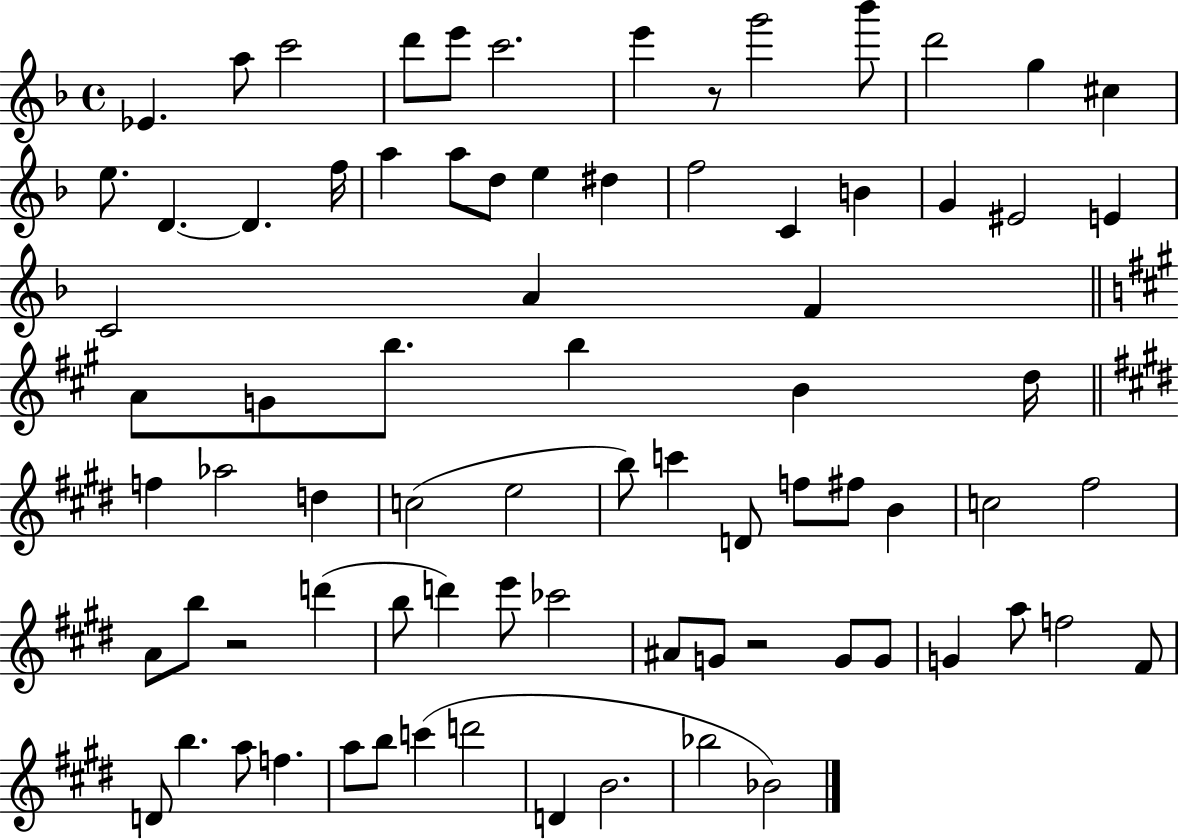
Eb4/q. A5/e C6/h D6/e E6/e C6/h. E6/q R/e G6/h Bb6/e D6/h G5/q C#5/q E5/e. D4/q. D4/q. F5/s A5/q A5/e D5/e E5/q D#5/q F5/h C4/q B4/q G4/q E#4/h E4/q C4/h A4/q F4/q A4/e G4/e B5/e. B5/q B4/q D5/s F5/q Ab5/h D5/q C5/h E5/h B5/e C6/q D4/e F5/e F#5/e B4/q C5/h F#5/h A4/e B5/e R/h D6/q B5/e D6/q E6/e Cb6/h A#4/e G4/e R/h G4/e G4/e G4/q A5/e F5/h F#4/e D4/e B5/q. A5/e F5/q. A5/e B5/e C6/q D6/h D4/q B4/h. Bb5/h Bb4/h